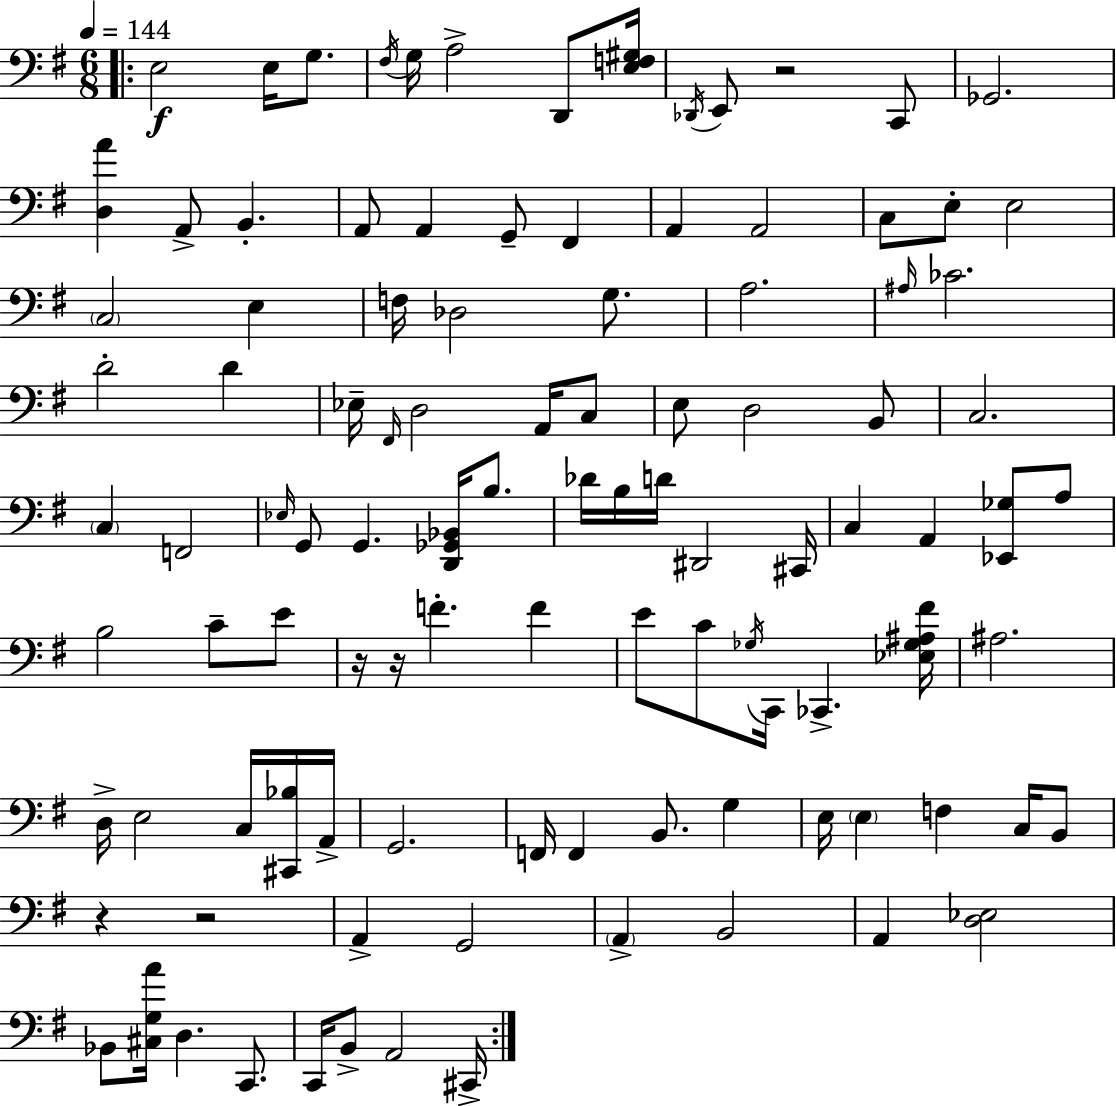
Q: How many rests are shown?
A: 5